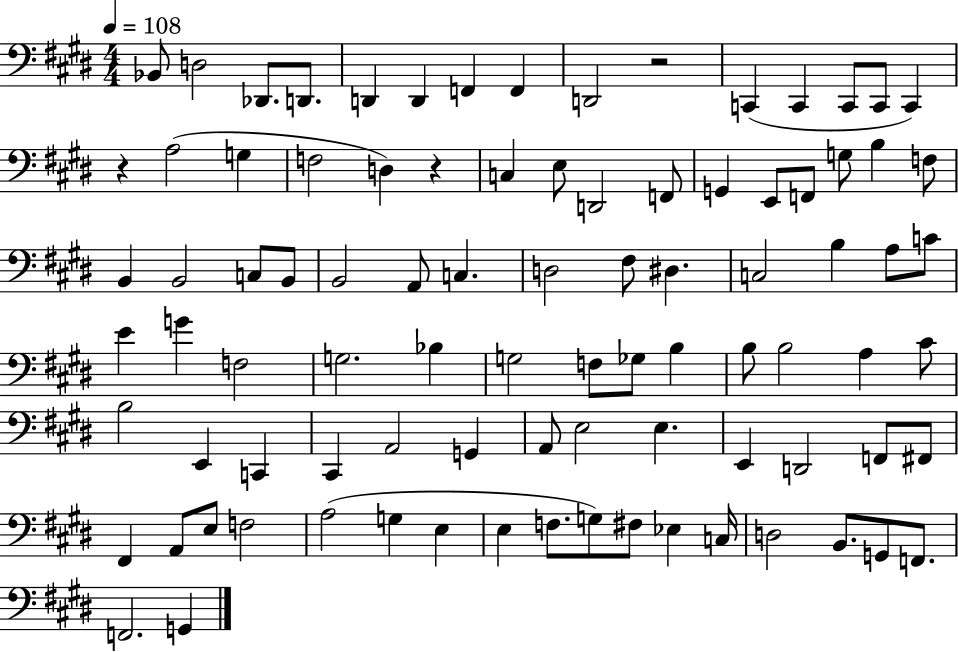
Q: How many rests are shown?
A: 3